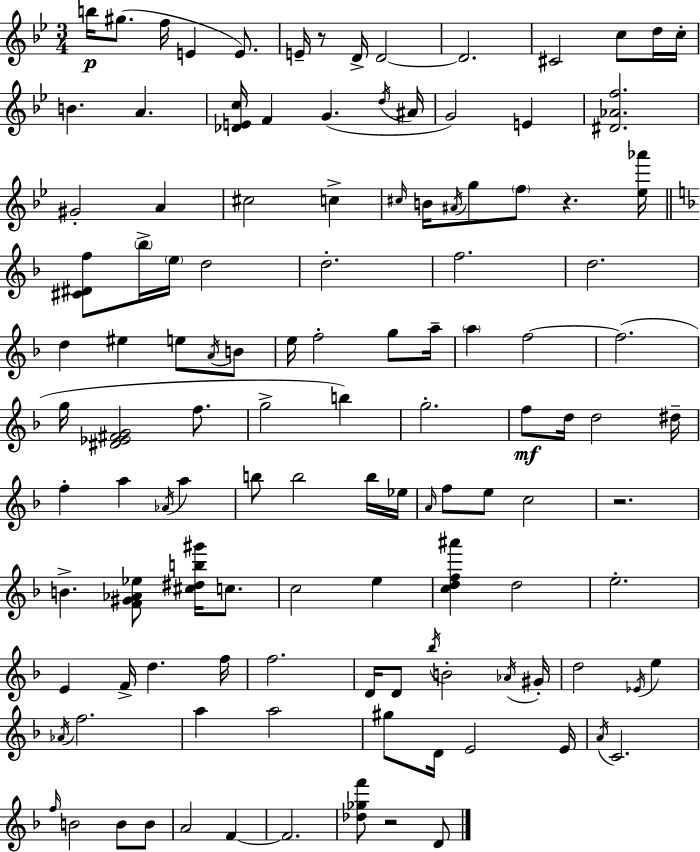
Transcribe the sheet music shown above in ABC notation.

X:1
T:
M:3/4
L:1/8
K:Bb
!p!=b/2 (^g3/2 f/2 =E2 =E3/2) | !tenuto!=E/2 z !accent!D/2 D4- | D6 | ^C4 =c d/2 .=c/2 |
=B3 A3 | [_D=Ec]/2 F2 (G3 {/=d/2} ^A/2 | G4) =E2 | [^D_Af]6 |
.^G4 A2 | ^c4 !accent!=c2 | {^c/2} =B/2 {/^A/2} g f z3 [e_a']/2 ||
K:F
[^C^Df] !accent!b/2 e/2 =d4 | .d6 | f6 | d6 |
d2 ^e2 =e {/A/2} =B | e/2 .f4 g !tenuto!a/2 | a2 f4- | (f6 |
g/2 [^D_E^FG]4 =f3/2 | !accent!g4 =b2) | .g6 | !mf!f d/2 d4 !tenuto!^d/2 |
.f2 a2 {/_A/2} =a2 | =b =b4 =b/2 _e/2 | {A/2} f e c4 | z6 |
!accent!=B3 [F^G_A_e] [^c^d=b^g']/2 =c3/2 | c4 e2 | [cdf^a']2 d4 | .e6 |
E2 !accent!F/2 d3 f/2 | f6 | D/2 D {/b/2} .=B4 {/_A/2} .^G/2 | d4 {/_E/2} =e2 |
{/_A/2} f6 | a2 a4 | ^g D/2 E4 E/2 | {/A/2} C6 |
{f/2} =B4 =B =B | A4 F2- | F6 | [_d_gf'] z4 =D |]